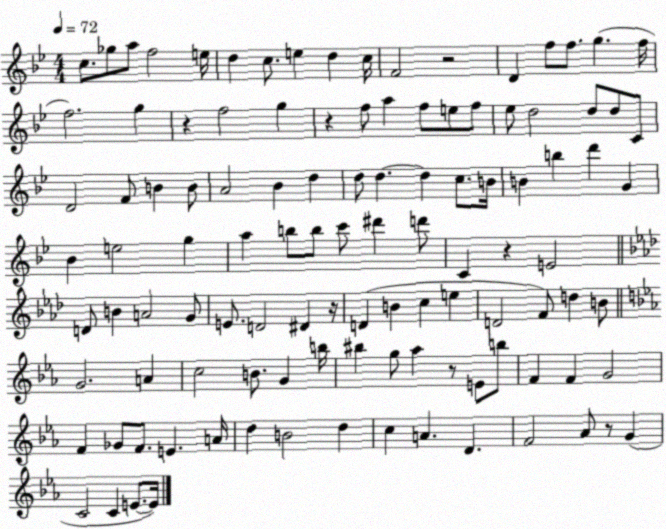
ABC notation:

X:1
T:
M:4/4
L:1/8
Q:1/4=72
K:Bb
c3/2 _g a f4 =e/2 | d2 c3/2 =e2 d2 c/2 | F4 z4 | D2 f f3/2 (g3 f/2 |
f6) g2 | z2 f4 g2 | z2 f a2 f =e f | e d4 d d C |
D4 F =B2 =B | A4 B2 d2 | d d3- d2 c3/2 =B/2 | =B2 =b2 d'2 G2 |
B2 =e4 g2 | a2 =b =b c' ^d'2 =d' | C2 z2 =E4 ||
K:Ab
=D =B2 =A4 G | =E3/2 =D4 ^D2 z/2 | (=D2 =B2 c2 =e2 | =D4 F) =d2 =B ||
K:Eb
G6 =A2 | c4 =B3/2 G2 =b/2 | ^b2 g a2 z =E =b | F2 F2 G4 |
F2 _G F3/2 =E3 =A/2 | d2 =B4 d2 | c2 =A3 D3 | F4 A z (G2 |
C4 C2 =E3/2- =E/2) |]